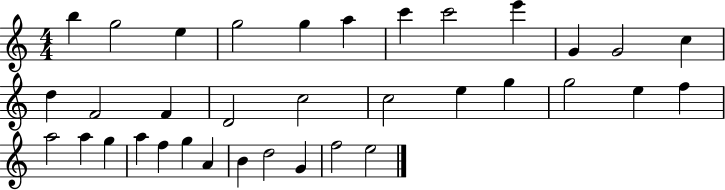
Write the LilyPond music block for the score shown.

{
  \clef treble
  \numericTimeSignature
  \time 4/4
  \key c \major
  b''4 g''2 e''4 | g''2 g''4 a''4 | c'''4 c'''2 e'''4 | g'4 g'2 c''4 | \break d''4 f'2 f'4 | d'2 c''2 | c''2 e''4 g''4 | g''2 e''4 f''4 | \break a''2 a''4 g''4 | a''4 f''4 g''4 a'4 | b'4 d''2 g'4 | f''2 e''2 | \break \bar "|."
}